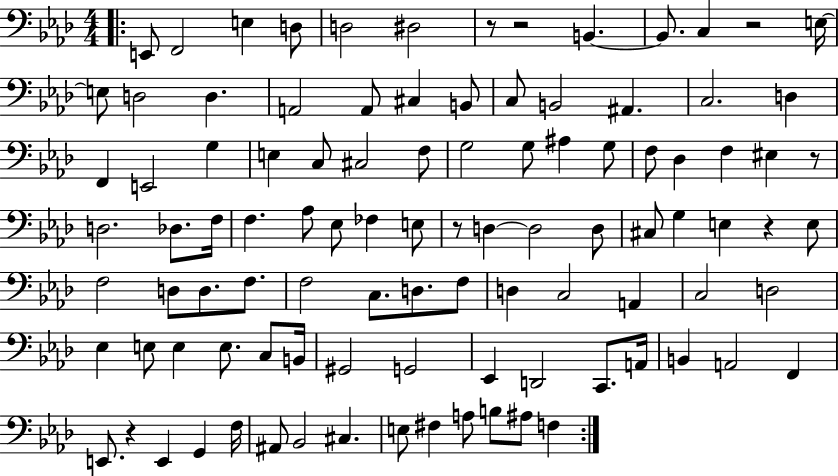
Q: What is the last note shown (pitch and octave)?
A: F3